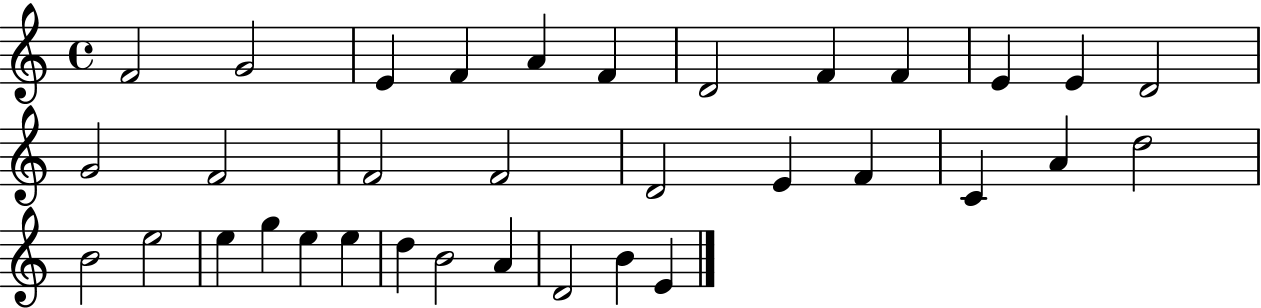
{
  \clef treble
  \time 4/4
  \defaultTimeSignature
  \key c \major
  f'2 g'2 | e'4 f'4 a'4 f'4 | d'2 f'4 f'4 | e'4 e'4 d'2 | \break g'2 f'2 | f'2 f'2 | d'2 e'4 f'4 | c'4 a'4 d''2 | \break b'2 e''2 | e''4 g''4 e''4 e''4 | d''4 b'2 a'4 | d'2 b'4 e'4 | \break \bar "|."
}